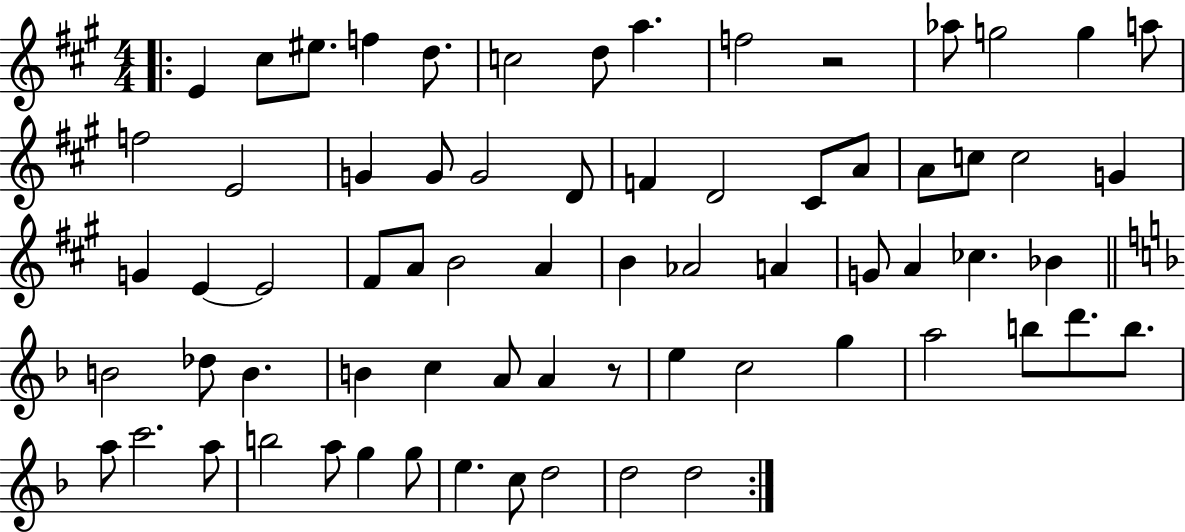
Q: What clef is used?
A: treble